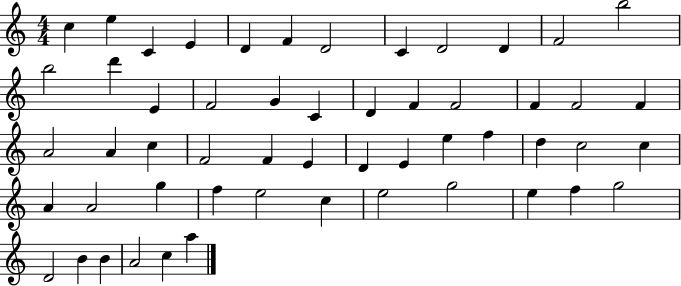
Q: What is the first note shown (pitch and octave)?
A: C5